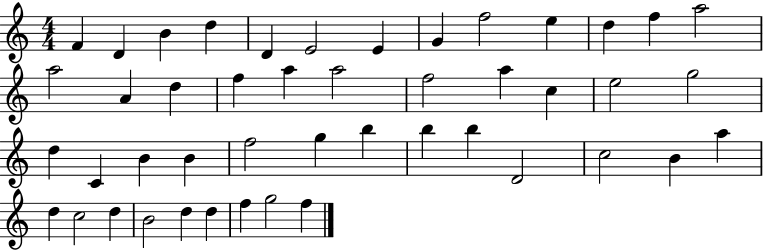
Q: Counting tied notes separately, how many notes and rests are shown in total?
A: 46